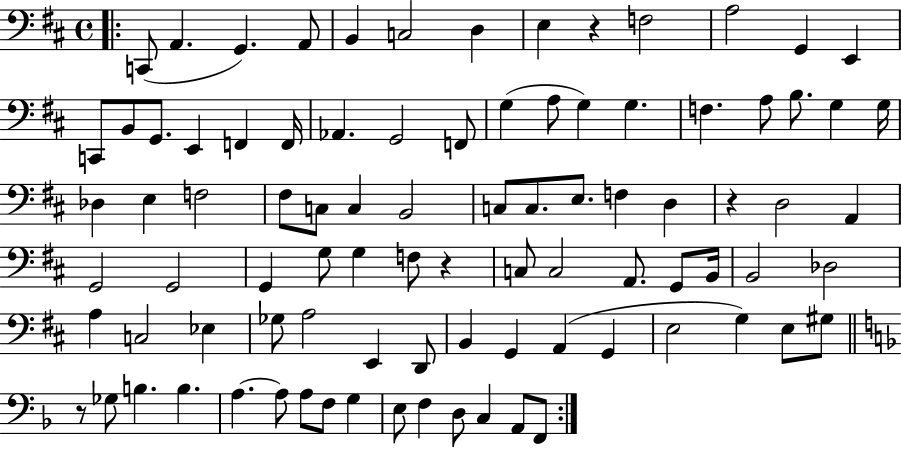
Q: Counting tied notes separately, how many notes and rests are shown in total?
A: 90